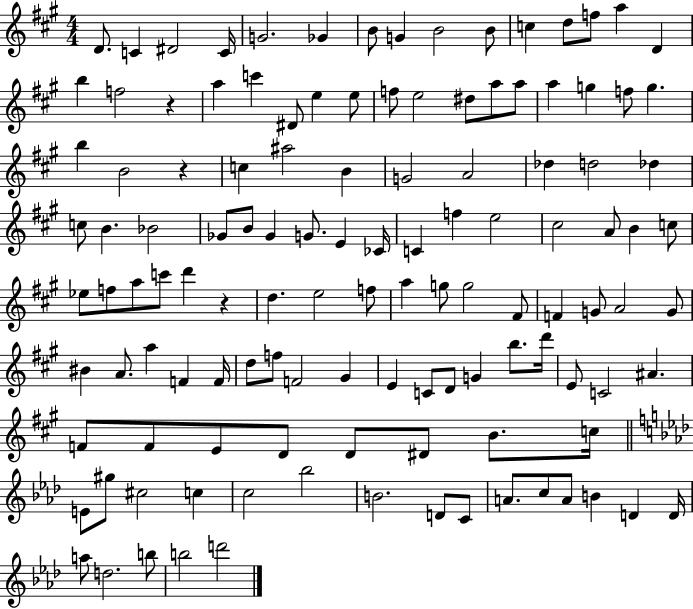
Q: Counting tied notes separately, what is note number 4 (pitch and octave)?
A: C4